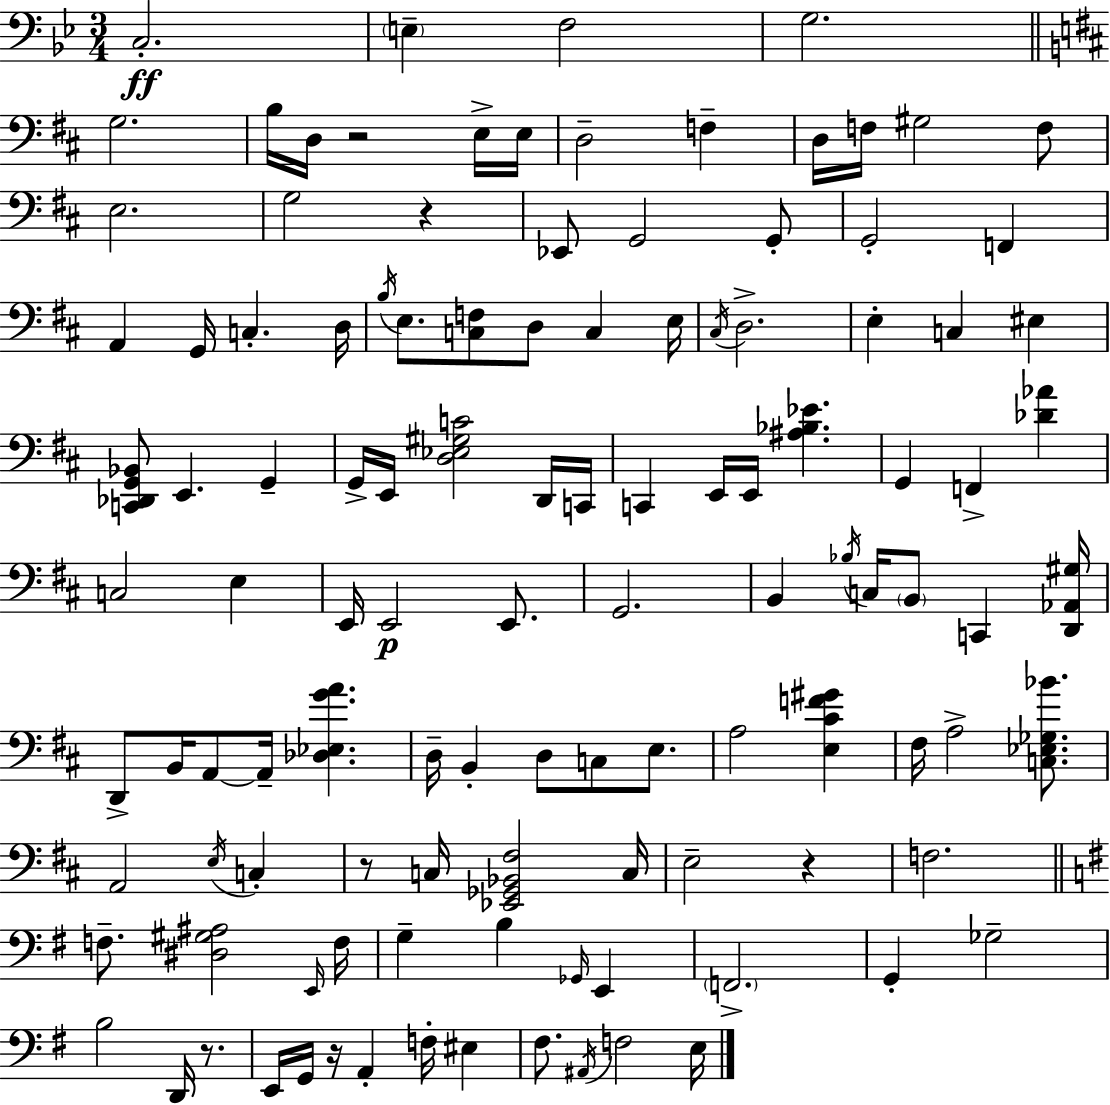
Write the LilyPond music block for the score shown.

{
  \clef bass
  \numericTimeSignature
  \time 3/4
  \key bes \major
  c2.-.\ff | \parenthesize e4-- f2 | g2. | \bar "||" \break \key d \major g2. | b16 d16 r2 e16-> e16 | d2-- f4-- | d16 f16 gis2 f8 | \break e2. | g2 r4 | ees,8 g,2 g,8-. | g,2-. f,4 | \break a,4 g,16 c4.-. d16 | \acciaccatura { b16 } e8. <c f>8 d8 c4 e16 | \acciaccatura { cis16 } d2.-> | e4-. c4 eis4 | \break <c, des, g, bes,>8 e,4. g,4-- | g,16-> e,16 <d ees gis c'>2 d,16 c,16 | c,4 e,16 e,16 <ais bes ees'>4. | g,4 f,4-> <des' aes'>4 | \break c2 e4 | e,16 e,2\p e,8. | g,2. | b,4 \acciaccatura { bes16 } c16 \parenthesize b,8 c,4 <d, aes, gis>16 | \break d,8-> b,16 a,8~ a,16-- <des ees g' a'>4. | d16-- b,4-. d8 c8 e8. | a2 <e cis' f' gis'>4 | fis16 a2-> <c ees ges bes'>8. | \break a,2 \acciaccatura { e16 } c4-. | r8 c16 <ees, ges, bes, fis>2 c16 | e2-- r4 | f2. | \break \bar "||" \break \key g \major f8.-- <dis gis ais>2 \grace { e,16 } f16 | g4-- b4 \grace { ges,16 } e,4 | \parenthesize f,2.-> | g,4-. ges2-- | \break b2 d,16 r8. | e,16 g,16 r16 a,4-. f16-. eis4 | fis8. \acciaccatura { ais,16 } f2 e16 | \bar "|."
}